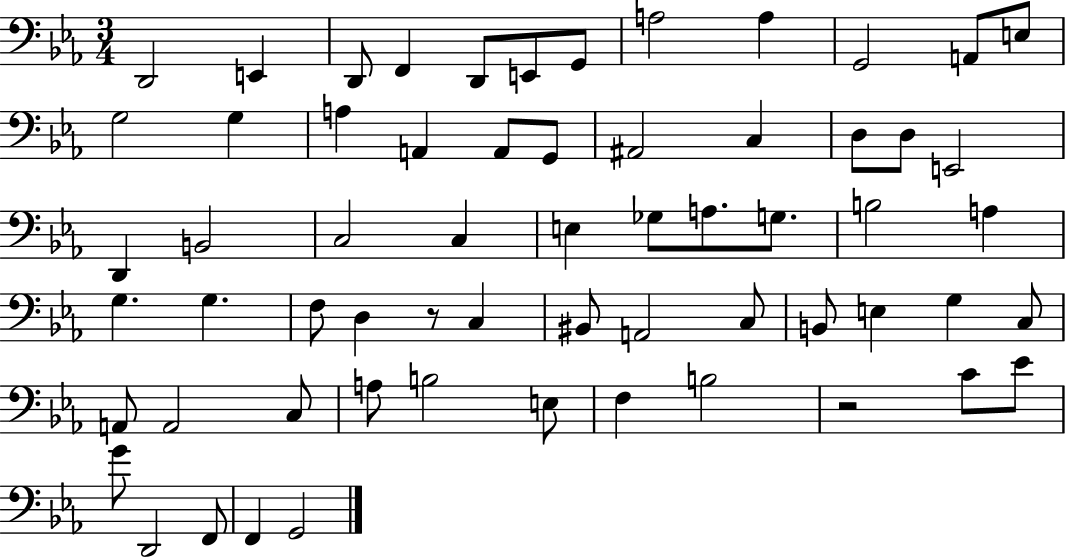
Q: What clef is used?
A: bass